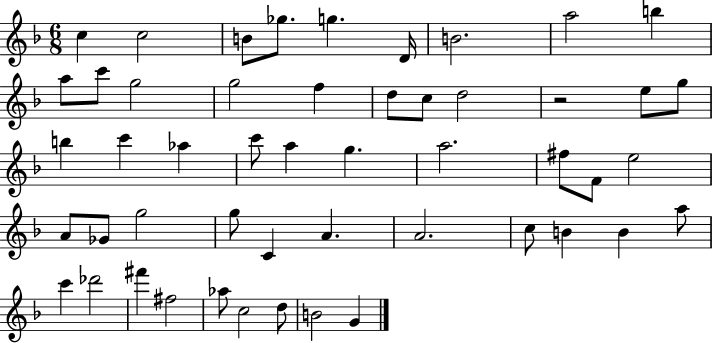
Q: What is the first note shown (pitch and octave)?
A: C5